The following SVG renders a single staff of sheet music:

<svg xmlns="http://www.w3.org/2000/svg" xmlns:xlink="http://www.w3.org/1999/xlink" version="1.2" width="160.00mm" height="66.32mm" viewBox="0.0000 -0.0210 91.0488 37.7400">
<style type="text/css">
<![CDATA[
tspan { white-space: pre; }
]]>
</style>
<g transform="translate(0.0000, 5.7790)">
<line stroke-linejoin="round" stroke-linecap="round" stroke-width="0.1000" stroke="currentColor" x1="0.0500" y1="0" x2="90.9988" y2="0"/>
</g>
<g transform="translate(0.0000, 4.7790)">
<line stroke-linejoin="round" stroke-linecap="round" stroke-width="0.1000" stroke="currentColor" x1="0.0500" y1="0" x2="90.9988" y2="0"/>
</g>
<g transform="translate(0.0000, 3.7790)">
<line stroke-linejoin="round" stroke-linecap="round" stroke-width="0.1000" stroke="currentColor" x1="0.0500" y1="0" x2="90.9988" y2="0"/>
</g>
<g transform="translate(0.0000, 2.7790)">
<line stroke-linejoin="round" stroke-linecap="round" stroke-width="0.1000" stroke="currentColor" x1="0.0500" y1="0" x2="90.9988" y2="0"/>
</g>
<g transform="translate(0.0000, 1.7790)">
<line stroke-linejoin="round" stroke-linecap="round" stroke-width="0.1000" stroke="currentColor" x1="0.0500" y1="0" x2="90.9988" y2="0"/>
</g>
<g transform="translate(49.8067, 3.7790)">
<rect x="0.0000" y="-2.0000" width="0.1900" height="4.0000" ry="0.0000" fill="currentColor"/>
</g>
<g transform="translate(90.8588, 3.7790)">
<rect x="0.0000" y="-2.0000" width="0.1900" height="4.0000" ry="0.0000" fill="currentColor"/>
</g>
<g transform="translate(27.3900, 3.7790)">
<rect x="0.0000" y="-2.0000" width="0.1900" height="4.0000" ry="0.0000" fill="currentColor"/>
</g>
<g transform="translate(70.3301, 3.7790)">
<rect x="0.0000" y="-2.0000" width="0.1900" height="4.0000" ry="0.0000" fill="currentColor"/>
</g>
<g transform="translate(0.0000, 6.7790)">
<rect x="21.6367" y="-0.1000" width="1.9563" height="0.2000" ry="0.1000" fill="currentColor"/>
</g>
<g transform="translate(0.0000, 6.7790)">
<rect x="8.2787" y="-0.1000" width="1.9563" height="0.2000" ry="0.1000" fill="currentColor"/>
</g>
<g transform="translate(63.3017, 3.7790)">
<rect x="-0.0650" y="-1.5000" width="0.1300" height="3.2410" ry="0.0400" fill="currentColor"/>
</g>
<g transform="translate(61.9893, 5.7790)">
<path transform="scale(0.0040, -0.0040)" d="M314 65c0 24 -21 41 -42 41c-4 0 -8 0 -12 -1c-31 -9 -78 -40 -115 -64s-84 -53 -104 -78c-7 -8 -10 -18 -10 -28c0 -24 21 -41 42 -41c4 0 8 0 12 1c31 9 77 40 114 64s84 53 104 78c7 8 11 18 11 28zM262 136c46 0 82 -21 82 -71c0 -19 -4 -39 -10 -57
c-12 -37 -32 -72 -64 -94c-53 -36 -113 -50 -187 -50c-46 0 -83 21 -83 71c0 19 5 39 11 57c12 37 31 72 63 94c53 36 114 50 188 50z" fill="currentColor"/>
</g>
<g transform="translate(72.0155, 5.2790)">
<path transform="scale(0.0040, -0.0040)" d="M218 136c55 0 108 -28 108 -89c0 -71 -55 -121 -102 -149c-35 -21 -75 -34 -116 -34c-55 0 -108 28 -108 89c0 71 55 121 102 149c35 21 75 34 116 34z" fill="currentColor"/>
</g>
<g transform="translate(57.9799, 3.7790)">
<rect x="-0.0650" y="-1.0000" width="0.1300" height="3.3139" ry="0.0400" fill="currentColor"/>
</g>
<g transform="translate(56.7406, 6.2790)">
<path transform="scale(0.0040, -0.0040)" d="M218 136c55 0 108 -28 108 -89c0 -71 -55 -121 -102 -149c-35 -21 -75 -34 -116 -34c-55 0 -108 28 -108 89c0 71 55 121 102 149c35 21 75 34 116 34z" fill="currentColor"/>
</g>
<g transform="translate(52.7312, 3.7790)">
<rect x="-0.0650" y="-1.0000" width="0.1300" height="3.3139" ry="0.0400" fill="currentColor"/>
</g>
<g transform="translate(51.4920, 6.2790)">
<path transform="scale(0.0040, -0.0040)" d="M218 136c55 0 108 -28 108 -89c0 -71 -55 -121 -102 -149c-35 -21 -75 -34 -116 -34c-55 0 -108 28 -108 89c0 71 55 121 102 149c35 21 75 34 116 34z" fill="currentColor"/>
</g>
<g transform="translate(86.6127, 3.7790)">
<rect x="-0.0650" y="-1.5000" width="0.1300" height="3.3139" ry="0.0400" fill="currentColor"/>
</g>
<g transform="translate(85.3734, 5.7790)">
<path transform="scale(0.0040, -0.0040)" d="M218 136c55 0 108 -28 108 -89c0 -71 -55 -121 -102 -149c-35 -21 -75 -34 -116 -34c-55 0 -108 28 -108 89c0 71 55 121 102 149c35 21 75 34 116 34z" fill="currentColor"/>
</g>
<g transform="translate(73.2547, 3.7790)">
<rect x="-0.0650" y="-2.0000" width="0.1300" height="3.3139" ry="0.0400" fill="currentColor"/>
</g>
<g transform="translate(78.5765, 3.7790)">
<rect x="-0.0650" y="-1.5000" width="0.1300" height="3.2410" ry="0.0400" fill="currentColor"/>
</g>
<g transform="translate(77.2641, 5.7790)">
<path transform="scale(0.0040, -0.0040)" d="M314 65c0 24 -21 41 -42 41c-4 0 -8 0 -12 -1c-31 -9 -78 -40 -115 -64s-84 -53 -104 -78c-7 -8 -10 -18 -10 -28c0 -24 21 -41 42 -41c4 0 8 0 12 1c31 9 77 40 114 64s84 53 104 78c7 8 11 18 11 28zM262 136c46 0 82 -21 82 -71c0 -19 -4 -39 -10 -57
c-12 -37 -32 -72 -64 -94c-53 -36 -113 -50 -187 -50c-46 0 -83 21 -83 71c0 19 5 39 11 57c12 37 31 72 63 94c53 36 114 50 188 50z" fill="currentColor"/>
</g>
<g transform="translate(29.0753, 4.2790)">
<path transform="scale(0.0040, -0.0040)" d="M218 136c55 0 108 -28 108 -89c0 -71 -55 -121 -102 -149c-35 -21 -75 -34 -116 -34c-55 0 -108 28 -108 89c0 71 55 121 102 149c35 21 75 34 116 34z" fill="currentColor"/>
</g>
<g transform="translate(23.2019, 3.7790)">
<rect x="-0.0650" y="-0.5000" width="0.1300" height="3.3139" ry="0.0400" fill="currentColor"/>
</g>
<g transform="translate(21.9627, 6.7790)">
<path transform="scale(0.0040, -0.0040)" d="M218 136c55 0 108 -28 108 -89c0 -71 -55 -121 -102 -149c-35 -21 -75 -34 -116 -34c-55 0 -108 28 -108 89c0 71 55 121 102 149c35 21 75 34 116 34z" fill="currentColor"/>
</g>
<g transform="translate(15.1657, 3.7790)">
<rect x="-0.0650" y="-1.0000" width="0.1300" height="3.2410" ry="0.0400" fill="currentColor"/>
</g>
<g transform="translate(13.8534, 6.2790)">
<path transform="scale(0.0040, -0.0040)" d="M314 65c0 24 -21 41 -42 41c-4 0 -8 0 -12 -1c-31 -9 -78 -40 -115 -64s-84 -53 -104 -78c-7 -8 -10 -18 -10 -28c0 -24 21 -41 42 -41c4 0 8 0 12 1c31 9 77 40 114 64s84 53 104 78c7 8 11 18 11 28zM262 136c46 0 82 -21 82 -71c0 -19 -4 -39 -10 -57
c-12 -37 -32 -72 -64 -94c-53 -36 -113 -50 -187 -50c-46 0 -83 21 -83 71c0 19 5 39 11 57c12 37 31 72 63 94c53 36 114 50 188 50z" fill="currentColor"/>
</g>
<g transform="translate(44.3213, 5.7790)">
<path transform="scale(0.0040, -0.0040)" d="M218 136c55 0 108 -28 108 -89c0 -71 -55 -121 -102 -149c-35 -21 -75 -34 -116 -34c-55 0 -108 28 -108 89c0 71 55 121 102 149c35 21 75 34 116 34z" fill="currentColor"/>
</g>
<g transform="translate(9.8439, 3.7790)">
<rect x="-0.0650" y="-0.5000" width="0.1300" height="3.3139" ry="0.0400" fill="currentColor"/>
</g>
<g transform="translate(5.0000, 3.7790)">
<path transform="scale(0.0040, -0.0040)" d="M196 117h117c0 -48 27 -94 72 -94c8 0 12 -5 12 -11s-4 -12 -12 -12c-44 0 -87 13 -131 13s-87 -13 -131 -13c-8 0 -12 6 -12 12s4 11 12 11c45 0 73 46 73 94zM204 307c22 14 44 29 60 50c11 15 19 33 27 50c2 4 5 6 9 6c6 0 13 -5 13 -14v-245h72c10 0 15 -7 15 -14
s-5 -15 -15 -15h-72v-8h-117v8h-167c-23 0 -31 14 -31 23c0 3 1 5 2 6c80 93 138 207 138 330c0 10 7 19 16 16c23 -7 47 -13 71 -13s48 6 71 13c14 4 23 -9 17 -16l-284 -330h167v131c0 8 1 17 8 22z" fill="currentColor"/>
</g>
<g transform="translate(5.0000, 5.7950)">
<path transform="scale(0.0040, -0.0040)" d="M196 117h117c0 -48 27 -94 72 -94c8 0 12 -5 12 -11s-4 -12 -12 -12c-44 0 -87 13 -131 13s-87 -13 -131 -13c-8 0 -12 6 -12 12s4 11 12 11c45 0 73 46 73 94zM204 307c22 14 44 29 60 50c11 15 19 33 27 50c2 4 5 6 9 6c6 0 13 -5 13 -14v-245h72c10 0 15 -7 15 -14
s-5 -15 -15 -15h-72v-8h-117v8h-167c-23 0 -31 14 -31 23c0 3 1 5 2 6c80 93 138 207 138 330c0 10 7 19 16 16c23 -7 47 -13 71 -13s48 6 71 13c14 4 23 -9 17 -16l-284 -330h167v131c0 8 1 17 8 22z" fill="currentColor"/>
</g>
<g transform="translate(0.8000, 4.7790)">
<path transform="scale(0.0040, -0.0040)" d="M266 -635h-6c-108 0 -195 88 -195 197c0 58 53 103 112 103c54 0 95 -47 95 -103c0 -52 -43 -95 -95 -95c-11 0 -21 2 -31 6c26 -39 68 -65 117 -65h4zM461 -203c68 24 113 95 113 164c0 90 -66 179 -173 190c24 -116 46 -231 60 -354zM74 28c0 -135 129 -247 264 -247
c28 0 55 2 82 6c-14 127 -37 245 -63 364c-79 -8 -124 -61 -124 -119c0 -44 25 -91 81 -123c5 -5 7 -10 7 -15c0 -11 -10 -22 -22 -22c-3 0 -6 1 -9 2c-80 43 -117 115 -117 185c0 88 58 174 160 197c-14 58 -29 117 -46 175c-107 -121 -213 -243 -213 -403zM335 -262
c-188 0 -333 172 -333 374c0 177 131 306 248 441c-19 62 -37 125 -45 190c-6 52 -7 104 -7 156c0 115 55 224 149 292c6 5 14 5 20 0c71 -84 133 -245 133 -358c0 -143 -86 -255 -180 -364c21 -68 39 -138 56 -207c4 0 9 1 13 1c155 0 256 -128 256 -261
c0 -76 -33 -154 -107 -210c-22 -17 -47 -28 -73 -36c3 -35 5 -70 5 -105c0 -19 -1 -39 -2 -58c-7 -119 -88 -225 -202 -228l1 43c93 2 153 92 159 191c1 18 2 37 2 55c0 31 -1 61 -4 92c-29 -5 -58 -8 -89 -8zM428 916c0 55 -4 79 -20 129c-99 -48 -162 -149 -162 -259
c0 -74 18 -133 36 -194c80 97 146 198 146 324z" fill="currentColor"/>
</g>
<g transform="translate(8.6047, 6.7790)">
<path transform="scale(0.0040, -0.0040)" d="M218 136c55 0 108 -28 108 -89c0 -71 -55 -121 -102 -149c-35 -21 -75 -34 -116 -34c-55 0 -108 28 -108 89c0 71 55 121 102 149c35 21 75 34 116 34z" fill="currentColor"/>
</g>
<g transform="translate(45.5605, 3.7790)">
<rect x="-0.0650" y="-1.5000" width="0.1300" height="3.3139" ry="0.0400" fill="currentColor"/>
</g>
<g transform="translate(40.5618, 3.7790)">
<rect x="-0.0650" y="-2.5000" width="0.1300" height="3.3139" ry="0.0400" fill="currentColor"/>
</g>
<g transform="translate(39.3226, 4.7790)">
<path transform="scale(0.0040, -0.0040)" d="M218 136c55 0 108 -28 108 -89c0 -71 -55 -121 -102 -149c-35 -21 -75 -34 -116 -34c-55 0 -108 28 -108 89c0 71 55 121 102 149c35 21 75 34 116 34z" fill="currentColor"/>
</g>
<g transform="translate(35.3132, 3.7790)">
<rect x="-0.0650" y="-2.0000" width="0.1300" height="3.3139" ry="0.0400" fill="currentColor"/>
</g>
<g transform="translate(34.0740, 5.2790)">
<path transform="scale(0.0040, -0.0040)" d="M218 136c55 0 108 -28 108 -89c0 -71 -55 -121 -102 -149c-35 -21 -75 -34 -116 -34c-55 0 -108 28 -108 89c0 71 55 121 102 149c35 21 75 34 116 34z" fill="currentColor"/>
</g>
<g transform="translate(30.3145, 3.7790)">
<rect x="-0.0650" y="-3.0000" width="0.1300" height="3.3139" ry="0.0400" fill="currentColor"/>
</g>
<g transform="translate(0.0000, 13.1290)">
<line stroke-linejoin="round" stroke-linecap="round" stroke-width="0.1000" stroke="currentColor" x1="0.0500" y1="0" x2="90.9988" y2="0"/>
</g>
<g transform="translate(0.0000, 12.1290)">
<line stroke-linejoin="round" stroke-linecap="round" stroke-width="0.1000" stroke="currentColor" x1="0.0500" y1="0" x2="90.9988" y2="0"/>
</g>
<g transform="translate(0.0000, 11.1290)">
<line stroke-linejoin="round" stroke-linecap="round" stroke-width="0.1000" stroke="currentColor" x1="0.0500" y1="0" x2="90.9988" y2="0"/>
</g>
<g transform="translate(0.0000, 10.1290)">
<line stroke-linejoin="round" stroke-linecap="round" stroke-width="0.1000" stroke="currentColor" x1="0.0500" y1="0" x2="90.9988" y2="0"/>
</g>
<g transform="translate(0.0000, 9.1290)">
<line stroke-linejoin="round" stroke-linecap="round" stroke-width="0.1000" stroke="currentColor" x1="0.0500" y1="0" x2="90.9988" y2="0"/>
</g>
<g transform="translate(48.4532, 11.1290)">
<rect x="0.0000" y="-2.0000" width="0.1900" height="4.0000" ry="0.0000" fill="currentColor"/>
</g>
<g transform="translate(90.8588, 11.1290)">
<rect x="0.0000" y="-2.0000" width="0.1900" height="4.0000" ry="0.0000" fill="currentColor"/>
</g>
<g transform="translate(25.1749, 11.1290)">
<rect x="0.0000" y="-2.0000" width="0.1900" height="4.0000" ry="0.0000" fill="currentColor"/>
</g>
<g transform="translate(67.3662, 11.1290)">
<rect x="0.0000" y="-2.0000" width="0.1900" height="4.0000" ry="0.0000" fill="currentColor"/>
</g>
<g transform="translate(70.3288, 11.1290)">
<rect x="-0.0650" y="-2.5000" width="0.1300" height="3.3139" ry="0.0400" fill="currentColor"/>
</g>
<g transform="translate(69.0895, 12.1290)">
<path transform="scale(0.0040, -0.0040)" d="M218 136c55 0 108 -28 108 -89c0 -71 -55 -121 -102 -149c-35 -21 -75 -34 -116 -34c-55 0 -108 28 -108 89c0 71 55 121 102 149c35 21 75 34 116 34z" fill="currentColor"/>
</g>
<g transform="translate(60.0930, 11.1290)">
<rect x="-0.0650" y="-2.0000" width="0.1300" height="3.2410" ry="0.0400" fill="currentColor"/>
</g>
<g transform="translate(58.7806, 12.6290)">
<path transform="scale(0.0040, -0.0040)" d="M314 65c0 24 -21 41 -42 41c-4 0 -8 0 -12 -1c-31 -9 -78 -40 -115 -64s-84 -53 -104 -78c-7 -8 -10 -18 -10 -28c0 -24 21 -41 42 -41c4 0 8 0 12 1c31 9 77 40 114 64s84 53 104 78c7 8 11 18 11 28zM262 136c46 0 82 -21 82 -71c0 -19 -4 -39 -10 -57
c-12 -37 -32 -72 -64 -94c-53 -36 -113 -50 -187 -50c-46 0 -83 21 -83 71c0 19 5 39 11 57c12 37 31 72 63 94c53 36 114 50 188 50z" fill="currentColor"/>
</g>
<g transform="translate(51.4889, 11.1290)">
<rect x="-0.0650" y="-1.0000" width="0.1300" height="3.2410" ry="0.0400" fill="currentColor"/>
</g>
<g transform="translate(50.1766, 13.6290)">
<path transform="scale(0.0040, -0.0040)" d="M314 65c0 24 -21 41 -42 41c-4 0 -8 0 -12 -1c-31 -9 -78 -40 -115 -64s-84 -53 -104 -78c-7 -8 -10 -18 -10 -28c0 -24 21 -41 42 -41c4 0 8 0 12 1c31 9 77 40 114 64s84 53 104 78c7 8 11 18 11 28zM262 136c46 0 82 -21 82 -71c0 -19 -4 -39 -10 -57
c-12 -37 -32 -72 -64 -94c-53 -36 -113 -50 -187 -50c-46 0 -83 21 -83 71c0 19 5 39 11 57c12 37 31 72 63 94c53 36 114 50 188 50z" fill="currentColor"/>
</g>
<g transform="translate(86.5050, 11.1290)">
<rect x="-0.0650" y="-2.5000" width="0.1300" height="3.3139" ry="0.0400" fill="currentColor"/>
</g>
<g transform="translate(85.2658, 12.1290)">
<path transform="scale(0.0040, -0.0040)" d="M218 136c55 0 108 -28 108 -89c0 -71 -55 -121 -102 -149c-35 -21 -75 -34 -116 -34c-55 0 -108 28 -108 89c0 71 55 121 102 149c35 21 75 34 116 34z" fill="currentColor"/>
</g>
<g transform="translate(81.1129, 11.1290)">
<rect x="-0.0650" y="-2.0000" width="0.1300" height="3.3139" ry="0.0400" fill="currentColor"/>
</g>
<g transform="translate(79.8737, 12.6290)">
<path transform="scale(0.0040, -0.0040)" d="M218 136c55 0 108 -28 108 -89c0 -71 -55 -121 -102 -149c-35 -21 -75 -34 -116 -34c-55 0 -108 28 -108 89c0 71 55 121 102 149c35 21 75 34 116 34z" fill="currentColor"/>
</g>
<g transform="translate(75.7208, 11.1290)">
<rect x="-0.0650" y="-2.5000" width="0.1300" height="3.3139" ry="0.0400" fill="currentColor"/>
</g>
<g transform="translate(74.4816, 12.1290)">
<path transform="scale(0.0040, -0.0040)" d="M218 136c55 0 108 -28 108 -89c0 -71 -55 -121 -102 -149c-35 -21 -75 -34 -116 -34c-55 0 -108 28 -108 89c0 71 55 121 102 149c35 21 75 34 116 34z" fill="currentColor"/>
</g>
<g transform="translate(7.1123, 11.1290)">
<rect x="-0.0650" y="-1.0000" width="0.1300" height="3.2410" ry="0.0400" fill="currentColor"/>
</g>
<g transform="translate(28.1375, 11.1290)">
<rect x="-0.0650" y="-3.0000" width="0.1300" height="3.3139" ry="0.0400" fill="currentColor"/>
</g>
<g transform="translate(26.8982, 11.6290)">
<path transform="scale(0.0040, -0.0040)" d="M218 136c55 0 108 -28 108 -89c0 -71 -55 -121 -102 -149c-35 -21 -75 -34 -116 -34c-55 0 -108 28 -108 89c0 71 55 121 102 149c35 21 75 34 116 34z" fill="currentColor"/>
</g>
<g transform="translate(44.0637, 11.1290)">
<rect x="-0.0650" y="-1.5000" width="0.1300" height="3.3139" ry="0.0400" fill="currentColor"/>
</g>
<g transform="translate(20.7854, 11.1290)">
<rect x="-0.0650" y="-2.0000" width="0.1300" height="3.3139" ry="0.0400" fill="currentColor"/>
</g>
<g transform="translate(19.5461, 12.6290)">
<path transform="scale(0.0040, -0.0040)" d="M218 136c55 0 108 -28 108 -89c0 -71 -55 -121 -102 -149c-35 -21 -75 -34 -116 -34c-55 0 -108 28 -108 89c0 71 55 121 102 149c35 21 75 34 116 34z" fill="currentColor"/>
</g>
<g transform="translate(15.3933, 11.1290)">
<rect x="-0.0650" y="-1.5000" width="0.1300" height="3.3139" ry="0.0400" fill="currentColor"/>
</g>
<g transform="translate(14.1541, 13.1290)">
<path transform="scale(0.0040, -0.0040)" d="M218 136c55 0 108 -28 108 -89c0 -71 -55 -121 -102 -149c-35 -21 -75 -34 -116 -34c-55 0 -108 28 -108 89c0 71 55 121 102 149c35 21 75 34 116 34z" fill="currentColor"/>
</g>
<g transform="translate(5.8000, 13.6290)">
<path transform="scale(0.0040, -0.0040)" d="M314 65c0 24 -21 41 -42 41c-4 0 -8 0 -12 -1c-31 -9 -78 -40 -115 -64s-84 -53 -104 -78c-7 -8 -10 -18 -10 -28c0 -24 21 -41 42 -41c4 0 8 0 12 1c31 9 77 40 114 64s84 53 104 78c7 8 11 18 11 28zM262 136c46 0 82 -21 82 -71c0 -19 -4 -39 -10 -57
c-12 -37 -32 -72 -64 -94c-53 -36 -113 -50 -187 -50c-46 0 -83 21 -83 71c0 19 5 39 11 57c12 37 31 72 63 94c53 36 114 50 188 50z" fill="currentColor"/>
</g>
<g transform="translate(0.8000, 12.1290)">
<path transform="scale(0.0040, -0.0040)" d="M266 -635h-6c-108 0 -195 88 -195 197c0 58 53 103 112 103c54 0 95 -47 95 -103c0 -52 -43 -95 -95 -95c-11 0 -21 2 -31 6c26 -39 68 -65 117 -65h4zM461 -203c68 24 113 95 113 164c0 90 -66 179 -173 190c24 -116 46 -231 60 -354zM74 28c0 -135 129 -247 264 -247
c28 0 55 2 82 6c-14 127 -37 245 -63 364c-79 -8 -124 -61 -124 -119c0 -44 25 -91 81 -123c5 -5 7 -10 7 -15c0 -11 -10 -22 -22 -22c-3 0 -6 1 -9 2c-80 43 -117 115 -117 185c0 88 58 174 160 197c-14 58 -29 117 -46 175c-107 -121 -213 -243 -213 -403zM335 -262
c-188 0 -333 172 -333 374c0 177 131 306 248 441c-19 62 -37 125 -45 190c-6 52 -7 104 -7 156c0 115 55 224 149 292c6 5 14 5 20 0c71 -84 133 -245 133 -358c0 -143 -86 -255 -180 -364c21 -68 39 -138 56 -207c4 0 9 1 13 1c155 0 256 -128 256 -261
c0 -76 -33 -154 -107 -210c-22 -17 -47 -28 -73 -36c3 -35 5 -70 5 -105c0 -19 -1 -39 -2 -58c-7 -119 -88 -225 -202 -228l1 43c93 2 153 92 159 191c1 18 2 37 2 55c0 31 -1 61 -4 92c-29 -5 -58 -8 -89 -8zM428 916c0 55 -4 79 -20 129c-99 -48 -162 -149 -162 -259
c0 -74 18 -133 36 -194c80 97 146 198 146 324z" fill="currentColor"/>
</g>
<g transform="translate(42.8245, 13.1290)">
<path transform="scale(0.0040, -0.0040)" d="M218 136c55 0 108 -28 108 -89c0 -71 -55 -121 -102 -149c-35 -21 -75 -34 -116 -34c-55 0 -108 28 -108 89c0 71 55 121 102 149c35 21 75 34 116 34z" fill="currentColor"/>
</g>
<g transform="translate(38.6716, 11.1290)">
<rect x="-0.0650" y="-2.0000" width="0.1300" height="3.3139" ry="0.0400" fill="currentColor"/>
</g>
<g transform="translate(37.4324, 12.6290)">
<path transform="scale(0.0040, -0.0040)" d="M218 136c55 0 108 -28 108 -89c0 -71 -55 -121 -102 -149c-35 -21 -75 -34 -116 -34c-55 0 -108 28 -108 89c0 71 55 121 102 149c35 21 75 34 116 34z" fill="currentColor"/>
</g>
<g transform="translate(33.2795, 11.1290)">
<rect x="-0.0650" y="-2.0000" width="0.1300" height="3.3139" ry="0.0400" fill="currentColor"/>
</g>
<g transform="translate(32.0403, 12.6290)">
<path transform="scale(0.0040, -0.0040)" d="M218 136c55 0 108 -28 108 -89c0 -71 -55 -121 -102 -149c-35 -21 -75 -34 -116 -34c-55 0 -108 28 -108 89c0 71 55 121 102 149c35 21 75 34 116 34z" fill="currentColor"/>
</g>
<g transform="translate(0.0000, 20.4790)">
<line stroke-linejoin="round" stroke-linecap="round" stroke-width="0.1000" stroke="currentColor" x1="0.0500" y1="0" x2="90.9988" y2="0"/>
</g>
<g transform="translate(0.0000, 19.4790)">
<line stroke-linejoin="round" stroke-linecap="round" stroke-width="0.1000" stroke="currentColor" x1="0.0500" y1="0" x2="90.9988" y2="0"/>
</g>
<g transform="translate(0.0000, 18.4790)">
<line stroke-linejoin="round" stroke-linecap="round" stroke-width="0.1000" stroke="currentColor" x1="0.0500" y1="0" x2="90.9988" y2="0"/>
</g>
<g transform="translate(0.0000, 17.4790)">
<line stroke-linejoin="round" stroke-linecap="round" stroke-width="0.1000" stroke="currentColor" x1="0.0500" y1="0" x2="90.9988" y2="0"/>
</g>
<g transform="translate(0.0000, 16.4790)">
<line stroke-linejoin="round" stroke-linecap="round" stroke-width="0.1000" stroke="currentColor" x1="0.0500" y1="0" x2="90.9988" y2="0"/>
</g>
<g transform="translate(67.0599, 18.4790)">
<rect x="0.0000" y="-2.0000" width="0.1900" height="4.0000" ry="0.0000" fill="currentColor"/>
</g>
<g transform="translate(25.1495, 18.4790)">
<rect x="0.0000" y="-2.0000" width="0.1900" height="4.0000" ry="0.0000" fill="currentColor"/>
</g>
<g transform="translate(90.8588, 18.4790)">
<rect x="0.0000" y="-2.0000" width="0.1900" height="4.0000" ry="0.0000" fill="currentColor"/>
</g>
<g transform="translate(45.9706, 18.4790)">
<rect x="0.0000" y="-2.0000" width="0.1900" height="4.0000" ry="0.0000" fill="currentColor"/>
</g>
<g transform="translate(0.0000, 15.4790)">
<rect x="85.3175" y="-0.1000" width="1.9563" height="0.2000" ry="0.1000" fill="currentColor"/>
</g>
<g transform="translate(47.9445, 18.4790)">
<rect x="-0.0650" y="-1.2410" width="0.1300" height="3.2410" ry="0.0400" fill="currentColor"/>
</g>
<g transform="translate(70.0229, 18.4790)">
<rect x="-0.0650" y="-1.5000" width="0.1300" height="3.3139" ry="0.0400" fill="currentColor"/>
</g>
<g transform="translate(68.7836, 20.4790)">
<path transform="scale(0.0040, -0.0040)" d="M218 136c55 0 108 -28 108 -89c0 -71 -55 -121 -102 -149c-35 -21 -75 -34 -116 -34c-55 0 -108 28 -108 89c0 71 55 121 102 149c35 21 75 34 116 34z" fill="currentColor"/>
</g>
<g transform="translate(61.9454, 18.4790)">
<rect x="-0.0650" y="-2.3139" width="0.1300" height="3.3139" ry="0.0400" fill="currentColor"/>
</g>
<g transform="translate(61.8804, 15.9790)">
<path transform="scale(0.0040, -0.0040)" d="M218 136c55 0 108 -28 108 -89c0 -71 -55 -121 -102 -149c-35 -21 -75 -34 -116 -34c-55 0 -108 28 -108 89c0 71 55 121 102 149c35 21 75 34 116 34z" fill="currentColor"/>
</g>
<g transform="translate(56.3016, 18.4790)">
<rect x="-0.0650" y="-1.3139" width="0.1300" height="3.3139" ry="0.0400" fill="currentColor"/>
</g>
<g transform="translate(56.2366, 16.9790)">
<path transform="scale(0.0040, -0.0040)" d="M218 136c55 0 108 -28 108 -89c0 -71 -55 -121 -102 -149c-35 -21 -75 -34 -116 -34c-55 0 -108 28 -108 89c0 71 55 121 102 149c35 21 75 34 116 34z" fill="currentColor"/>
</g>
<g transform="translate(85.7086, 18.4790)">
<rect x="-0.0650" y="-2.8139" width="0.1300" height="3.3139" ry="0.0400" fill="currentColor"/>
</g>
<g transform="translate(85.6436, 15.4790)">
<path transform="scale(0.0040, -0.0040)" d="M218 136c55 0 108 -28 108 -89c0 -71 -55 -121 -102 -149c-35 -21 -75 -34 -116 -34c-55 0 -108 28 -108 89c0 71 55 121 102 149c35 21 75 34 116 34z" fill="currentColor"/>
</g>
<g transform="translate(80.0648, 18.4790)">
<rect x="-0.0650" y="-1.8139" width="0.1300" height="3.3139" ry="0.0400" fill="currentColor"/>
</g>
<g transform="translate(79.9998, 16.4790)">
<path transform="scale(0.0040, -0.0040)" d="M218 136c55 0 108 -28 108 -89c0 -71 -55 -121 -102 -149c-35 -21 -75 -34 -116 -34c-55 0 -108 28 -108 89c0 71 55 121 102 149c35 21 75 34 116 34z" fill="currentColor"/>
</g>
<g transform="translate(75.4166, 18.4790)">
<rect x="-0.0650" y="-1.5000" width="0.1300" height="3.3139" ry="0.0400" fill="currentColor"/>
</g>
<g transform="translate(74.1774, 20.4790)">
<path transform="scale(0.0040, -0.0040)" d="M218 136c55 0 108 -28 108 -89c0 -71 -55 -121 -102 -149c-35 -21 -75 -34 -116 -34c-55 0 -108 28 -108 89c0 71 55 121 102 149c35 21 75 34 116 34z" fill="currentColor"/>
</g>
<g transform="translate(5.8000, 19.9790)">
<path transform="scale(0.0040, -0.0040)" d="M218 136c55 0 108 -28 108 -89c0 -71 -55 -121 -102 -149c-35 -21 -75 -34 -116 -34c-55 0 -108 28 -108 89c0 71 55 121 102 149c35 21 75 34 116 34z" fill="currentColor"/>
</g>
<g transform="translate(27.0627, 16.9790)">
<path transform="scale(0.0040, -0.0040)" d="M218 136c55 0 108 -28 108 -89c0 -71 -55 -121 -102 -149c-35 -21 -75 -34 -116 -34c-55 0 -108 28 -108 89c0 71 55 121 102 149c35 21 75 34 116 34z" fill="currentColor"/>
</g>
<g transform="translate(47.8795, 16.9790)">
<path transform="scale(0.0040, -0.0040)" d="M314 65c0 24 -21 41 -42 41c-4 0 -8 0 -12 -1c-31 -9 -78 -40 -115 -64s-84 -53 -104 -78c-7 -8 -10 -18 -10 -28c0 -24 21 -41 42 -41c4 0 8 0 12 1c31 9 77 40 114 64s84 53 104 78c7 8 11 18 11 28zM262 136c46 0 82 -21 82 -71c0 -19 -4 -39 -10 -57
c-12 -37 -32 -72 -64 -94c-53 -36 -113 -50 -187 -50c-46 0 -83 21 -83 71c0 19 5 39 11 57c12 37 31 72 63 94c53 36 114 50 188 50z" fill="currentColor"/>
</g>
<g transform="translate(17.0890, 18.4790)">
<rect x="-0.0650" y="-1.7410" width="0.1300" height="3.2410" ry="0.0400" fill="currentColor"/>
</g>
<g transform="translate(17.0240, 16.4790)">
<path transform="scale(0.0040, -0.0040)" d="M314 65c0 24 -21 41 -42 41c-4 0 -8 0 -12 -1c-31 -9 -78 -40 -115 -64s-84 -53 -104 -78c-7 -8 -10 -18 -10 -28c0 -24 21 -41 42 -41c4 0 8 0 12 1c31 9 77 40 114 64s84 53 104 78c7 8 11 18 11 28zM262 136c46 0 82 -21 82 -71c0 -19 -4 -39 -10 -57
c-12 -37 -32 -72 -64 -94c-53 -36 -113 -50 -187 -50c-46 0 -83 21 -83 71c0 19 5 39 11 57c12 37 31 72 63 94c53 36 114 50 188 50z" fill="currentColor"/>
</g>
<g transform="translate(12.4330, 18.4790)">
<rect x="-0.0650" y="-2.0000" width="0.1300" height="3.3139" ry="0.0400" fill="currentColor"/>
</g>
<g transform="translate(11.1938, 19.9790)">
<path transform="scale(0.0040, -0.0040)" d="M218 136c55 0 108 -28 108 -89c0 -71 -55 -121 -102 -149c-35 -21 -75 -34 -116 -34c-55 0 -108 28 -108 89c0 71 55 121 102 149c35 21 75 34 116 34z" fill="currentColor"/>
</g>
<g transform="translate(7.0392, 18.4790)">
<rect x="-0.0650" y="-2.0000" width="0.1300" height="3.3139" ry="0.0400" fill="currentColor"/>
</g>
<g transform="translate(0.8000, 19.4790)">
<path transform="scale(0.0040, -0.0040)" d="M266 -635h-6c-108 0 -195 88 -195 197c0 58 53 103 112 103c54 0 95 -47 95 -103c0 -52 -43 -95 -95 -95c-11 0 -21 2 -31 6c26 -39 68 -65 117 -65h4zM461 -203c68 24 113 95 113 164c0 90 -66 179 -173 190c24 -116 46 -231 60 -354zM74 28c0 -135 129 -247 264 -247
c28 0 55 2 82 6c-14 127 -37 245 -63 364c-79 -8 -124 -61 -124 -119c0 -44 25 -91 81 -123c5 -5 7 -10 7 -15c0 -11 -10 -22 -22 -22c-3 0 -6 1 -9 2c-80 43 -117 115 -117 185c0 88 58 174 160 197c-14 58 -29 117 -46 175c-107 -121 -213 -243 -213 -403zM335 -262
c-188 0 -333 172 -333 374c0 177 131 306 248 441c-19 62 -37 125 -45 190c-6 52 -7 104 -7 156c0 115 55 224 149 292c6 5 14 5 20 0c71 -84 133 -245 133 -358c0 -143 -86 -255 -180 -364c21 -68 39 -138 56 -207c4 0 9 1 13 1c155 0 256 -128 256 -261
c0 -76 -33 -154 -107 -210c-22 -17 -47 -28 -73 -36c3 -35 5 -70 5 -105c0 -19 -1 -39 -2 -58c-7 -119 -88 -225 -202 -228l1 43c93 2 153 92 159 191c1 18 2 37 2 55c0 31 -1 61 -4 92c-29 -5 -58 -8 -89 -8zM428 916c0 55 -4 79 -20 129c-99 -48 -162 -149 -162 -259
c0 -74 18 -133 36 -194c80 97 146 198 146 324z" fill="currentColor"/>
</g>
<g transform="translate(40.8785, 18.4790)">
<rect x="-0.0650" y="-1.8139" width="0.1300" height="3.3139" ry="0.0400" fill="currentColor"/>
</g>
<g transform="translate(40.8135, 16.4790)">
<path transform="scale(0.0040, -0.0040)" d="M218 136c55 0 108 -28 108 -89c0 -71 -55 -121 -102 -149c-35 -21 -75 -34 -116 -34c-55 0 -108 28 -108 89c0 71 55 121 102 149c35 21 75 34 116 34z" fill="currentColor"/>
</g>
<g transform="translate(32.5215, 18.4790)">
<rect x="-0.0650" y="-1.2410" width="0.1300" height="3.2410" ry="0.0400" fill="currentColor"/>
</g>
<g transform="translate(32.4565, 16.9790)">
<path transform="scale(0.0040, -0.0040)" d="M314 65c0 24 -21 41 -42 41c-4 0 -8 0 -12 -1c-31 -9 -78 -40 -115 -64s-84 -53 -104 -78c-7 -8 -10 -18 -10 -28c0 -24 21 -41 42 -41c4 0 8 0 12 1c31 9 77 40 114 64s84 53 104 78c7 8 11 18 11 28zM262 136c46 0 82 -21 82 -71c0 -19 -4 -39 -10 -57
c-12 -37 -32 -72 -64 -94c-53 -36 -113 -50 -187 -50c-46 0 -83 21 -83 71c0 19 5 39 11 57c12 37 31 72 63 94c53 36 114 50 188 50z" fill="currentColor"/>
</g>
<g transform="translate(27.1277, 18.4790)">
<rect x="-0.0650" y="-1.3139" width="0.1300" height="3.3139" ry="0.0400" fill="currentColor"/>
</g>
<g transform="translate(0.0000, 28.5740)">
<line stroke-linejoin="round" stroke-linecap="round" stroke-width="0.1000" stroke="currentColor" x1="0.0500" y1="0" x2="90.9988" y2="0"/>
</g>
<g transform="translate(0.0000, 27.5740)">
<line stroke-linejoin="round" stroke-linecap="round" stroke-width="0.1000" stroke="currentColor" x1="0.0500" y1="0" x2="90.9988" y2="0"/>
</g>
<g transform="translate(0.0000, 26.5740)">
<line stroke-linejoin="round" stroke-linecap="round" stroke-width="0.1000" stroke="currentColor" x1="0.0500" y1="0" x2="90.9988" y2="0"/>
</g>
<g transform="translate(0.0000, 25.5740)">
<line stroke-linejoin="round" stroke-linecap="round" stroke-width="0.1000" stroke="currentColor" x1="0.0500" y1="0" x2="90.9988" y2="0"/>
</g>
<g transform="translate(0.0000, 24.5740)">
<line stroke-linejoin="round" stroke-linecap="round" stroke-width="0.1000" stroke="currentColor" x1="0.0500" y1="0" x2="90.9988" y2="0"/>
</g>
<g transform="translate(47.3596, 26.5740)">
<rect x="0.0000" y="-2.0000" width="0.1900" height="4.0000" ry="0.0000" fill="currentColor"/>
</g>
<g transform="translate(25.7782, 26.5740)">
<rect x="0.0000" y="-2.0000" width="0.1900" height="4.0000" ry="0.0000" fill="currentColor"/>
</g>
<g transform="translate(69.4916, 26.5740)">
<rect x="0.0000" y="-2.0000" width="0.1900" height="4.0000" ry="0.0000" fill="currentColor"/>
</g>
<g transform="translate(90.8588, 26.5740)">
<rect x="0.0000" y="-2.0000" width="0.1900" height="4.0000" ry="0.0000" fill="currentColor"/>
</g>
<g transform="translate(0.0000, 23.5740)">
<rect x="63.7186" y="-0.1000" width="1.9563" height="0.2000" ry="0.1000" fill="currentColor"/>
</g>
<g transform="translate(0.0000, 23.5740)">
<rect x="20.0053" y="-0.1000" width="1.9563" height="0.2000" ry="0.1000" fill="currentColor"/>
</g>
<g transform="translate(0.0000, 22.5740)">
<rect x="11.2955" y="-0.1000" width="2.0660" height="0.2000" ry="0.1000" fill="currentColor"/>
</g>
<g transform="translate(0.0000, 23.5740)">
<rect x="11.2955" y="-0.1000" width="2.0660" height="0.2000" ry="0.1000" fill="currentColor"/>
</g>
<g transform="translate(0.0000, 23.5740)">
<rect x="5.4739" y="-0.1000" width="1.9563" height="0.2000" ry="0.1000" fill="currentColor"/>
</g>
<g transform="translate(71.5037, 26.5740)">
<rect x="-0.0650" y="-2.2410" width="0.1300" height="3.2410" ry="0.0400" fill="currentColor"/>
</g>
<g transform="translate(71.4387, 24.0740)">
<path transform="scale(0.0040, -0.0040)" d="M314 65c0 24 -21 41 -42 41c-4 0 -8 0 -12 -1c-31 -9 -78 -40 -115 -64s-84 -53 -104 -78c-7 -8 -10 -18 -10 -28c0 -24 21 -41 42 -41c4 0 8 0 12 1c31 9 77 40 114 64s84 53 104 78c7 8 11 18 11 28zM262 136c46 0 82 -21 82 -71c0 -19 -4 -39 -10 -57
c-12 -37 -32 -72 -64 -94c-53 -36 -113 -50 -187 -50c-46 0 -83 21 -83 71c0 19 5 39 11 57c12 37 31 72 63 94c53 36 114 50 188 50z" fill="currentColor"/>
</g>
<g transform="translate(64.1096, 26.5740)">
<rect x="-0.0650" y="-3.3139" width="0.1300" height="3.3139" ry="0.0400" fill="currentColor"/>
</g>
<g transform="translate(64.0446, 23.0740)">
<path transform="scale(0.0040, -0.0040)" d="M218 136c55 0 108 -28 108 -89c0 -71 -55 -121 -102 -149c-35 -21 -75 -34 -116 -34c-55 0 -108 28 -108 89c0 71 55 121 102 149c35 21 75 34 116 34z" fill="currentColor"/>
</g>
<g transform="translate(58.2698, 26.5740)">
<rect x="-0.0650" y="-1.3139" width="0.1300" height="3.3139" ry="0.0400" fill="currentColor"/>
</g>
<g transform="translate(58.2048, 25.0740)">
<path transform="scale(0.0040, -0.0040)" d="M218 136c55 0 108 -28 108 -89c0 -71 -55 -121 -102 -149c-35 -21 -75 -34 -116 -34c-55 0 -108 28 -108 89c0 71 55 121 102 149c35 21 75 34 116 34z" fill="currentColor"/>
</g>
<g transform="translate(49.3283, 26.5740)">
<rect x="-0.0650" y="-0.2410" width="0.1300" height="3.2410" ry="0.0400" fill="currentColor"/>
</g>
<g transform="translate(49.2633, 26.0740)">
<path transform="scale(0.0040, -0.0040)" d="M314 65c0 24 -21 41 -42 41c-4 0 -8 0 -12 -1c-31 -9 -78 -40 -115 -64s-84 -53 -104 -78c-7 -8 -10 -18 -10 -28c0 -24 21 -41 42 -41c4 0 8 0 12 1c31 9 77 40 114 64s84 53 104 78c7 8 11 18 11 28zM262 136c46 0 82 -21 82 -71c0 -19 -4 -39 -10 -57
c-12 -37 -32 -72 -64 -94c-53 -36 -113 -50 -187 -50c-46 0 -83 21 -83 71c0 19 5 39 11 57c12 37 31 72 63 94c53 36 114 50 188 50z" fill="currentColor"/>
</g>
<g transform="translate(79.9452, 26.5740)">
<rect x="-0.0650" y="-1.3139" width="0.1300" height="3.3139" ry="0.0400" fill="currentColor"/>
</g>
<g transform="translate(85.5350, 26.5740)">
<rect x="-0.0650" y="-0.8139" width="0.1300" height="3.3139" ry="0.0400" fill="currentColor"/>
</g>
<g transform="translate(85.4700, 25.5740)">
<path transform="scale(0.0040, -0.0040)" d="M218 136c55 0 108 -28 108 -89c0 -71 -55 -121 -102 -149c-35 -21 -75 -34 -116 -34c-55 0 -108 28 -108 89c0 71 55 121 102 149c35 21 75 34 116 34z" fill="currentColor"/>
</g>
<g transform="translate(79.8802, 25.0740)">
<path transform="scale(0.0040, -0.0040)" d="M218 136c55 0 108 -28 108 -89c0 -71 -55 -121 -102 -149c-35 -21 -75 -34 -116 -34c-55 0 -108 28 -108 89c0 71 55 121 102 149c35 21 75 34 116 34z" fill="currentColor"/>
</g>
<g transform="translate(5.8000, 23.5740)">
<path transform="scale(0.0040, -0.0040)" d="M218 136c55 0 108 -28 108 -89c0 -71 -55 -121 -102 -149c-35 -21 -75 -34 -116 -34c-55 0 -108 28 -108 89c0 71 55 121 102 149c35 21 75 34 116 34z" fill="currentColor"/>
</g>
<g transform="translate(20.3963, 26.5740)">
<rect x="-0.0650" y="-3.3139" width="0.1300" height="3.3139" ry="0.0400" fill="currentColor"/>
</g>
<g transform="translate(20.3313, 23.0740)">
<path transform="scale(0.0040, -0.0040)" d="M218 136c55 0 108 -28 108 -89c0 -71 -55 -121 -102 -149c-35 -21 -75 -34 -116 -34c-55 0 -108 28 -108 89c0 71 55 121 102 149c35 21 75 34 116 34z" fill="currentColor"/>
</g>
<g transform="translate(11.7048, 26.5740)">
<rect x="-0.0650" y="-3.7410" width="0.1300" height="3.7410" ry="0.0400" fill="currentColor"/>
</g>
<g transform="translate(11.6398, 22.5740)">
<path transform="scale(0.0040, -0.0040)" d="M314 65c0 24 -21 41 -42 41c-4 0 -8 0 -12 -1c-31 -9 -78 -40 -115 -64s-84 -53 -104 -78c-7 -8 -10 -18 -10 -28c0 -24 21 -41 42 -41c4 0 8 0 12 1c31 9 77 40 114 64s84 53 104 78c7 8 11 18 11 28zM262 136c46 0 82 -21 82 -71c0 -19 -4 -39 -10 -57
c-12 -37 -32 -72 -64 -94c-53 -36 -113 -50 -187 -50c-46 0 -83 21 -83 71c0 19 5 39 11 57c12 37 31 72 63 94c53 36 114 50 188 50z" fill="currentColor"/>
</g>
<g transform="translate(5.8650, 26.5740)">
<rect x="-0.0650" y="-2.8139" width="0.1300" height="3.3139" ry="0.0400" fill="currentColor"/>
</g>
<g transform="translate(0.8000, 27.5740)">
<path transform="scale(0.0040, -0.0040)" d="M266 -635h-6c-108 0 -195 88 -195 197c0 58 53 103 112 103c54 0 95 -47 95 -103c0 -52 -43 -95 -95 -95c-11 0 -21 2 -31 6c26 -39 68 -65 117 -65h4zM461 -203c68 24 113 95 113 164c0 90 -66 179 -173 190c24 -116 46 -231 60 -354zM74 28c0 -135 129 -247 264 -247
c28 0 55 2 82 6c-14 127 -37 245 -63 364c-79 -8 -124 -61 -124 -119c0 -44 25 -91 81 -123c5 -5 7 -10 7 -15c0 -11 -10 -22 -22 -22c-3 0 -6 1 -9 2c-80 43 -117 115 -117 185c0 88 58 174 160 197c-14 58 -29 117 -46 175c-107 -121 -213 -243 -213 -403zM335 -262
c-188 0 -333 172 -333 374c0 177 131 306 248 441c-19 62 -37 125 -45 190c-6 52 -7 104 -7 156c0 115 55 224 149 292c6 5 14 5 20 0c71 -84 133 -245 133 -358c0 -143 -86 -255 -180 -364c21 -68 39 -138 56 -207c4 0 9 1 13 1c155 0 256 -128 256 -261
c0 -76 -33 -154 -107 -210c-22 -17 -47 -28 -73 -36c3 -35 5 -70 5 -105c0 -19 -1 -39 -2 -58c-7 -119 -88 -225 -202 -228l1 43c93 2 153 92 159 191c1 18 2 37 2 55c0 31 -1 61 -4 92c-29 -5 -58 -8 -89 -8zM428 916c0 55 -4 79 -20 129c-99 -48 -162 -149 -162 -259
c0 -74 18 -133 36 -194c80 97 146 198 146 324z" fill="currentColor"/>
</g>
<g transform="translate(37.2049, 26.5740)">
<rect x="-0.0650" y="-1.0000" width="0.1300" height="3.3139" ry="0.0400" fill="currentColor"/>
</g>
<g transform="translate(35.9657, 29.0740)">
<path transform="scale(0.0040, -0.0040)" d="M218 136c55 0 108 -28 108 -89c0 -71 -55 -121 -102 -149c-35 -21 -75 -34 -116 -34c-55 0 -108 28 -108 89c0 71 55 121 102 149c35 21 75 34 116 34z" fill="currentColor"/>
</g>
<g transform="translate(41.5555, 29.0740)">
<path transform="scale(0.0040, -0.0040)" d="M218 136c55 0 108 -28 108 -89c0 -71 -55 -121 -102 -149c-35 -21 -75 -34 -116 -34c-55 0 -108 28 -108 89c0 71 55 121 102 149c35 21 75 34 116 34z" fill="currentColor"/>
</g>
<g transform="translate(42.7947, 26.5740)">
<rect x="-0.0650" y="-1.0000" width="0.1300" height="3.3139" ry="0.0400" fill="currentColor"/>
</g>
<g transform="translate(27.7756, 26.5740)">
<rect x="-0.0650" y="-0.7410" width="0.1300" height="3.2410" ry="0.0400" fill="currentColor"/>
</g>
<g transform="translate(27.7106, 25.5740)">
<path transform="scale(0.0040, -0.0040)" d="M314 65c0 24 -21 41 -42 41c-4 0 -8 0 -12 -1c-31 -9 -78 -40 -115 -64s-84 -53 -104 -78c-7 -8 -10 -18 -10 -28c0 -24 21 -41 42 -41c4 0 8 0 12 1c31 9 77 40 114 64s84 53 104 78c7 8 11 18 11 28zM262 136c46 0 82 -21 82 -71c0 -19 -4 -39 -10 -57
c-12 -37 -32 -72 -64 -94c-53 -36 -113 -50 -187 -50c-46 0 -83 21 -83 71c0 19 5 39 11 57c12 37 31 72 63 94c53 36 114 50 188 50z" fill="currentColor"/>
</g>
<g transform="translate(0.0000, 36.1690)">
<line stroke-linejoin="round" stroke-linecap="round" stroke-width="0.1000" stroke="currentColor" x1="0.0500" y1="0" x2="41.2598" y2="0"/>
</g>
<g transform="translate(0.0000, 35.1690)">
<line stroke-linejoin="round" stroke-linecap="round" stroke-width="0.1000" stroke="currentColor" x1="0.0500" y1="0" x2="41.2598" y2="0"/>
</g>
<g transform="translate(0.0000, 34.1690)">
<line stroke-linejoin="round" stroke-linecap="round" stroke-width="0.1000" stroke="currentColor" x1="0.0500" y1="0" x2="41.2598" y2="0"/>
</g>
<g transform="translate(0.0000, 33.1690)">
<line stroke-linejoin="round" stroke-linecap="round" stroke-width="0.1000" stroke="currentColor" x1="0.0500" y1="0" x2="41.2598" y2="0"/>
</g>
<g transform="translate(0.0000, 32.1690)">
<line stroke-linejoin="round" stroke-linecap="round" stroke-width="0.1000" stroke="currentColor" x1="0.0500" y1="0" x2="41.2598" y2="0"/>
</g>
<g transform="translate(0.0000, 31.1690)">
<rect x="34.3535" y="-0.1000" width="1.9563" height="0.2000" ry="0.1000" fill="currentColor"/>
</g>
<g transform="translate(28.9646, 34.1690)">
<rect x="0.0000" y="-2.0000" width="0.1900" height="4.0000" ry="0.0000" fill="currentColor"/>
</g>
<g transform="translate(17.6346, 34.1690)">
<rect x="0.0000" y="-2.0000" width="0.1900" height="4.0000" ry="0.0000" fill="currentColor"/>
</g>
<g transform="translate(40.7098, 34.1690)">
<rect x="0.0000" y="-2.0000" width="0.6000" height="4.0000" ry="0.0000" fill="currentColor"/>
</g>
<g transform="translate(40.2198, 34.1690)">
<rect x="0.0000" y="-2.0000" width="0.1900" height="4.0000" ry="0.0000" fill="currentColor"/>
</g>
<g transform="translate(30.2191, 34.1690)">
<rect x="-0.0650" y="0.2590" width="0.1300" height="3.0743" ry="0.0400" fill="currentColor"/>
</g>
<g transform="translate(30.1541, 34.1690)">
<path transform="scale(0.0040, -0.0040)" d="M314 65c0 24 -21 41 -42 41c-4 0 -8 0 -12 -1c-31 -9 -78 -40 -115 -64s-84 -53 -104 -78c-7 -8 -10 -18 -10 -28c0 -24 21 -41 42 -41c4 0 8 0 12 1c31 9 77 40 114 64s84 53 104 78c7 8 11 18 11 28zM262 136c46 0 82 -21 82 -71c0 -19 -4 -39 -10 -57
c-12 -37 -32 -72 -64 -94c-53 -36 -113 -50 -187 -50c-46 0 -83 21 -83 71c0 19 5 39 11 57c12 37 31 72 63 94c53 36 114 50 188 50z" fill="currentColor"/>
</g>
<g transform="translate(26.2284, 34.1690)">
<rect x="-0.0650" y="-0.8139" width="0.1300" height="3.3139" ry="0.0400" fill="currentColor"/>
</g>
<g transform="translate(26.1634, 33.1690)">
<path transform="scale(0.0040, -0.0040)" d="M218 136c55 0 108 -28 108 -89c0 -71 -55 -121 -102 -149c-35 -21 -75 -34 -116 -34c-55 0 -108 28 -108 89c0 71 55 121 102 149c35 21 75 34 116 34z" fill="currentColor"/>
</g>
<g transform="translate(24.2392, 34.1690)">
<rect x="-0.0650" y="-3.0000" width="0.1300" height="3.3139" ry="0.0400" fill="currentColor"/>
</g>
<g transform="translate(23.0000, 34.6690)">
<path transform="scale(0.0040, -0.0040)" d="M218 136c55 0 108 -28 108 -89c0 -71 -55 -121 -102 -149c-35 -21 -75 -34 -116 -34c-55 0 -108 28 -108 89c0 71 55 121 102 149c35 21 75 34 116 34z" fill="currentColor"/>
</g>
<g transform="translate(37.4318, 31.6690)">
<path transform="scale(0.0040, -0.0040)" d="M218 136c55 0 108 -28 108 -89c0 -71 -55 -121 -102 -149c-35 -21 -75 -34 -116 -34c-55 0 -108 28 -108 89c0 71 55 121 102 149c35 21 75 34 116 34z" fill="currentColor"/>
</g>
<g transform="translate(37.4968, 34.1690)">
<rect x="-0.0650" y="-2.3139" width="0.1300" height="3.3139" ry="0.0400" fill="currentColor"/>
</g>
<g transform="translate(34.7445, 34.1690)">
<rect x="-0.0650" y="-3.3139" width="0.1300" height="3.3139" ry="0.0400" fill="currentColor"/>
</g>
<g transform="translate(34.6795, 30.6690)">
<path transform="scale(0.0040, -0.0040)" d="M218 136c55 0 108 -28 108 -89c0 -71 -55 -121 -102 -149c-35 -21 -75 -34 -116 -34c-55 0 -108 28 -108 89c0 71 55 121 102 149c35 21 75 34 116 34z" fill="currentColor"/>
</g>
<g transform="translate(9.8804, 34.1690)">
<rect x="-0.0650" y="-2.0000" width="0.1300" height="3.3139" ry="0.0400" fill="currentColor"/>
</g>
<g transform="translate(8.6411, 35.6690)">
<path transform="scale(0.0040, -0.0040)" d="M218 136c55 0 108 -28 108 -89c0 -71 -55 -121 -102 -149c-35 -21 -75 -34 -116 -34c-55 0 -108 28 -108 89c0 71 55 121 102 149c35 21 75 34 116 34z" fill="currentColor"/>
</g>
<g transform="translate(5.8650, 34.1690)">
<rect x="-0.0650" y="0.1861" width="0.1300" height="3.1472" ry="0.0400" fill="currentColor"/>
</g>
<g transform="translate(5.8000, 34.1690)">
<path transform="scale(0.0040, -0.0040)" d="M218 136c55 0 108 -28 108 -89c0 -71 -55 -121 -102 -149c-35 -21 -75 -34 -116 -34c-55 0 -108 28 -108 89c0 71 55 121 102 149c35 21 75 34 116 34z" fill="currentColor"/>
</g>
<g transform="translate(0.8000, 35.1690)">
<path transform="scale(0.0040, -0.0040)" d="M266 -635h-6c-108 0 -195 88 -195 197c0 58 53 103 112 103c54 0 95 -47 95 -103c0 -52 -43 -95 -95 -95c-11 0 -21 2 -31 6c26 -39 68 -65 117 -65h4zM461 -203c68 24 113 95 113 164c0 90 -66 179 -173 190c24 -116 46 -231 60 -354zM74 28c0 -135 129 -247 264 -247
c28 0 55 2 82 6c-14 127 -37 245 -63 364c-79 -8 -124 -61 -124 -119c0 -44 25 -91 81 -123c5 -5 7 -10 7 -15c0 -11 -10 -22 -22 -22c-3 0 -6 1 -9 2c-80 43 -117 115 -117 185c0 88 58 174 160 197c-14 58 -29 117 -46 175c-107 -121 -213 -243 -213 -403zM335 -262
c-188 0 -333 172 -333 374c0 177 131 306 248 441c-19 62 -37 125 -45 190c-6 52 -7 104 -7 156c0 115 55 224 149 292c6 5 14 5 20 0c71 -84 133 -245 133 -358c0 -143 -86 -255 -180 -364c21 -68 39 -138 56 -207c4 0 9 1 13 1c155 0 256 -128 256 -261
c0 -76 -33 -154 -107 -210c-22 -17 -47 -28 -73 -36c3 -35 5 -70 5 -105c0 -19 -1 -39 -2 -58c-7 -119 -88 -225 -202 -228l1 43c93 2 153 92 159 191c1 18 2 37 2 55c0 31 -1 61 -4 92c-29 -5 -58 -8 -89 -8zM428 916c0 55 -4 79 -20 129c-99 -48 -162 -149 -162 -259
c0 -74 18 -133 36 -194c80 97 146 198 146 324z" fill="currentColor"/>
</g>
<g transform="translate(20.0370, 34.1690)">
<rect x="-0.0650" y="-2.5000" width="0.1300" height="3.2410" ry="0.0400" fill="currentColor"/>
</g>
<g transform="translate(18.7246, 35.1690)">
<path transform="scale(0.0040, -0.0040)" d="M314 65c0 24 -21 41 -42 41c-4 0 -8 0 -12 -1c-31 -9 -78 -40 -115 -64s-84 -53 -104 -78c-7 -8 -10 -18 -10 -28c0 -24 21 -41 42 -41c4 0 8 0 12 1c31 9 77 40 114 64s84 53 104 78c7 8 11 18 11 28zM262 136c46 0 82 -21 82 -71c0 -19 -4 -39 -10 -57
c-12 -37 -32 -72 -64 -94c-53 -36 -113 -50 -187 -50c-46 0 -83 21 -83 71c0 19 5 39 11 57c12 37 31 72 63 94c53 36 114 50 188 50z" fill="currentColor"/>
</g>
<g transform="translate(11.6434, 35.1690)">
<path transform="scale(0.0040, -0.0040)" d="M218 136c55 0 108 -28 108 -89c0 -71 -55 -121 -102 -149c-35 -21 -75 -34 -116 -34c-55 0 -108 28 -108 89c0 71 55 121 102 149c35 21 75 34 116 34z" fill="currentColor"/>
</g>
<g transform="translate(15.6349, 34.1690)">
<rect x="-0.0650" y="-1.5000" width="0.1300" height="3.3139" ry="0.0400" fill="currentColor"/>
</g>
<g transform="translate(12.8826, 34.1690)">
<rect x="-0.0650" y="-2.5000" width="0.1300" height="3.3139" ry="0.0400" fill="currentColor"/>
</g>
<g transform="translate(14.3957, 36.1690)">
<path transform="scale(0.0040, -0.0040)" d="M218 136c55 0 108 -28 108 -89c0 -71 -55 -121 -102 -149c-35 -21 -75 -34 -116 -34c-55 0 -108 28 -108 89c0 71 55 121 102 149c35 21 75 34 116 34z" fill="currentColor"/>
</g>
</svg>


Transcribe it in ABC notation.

X:1
T:
M:4/4
L:1/8
K:C
C2 D4 C2 | A2 F2 G2 E2 | D2 D2 E4 | F2 E4 E2 |
D4 E2 F2 | A2 F2 F2 E2 | D4 F4 | G2 G2 F2 G2 |
F2 F2 f4 | e2 e4 f2 | e4 e2 g2 | E2 E2 f2 a2 |
a2 c'4 b2 | d4 D2 D2 | c4 e2 b2 | g4 e2 d2 |
B2 F2 G2 E2 | G4 A2 d2 | B4 b2 g2 |]